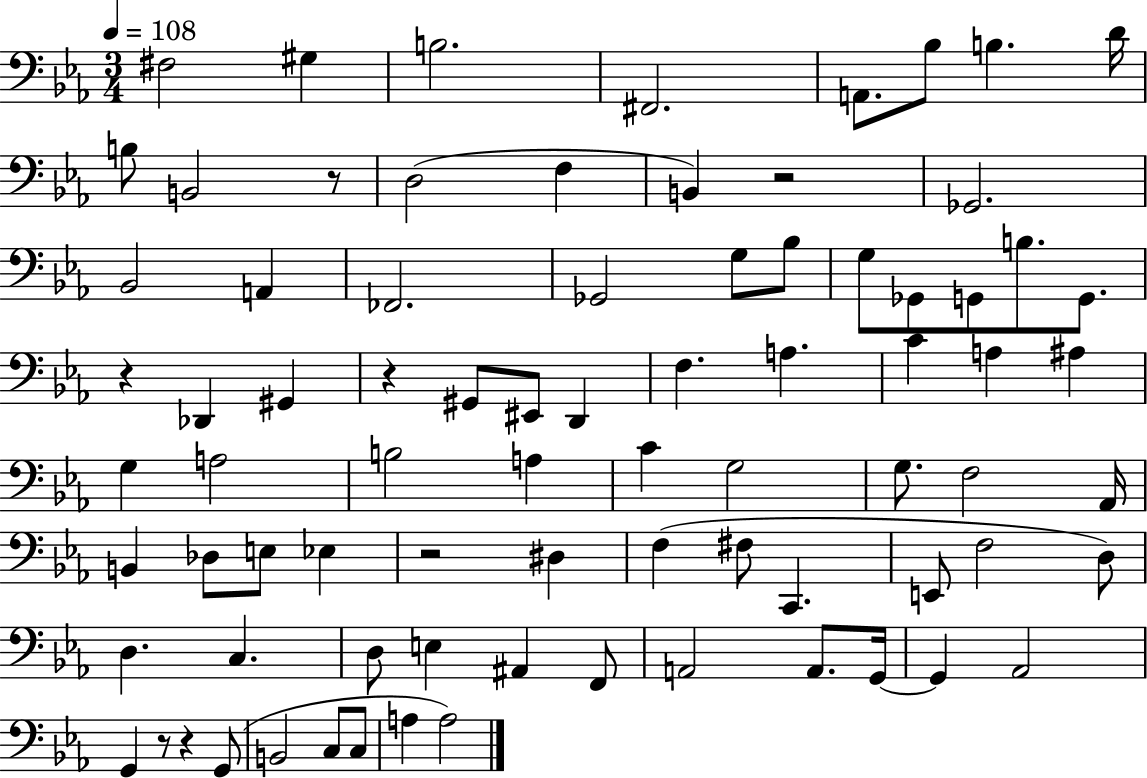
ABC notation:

X:1
T:
M:3/4
L:1/8
Q:1/4=108
K:Eb clef=bass
^F,4 ^G,2 | =B,6 | ^F,,6 | =A,,3/2 B, =B,3 D/2 |
=B, =B,,4 z | (D,4 F,2 | =B,,2) z4 | _G,,6 |
B,,4 =A,,2 | _F,,6 | _G,,4 =G, B, | G, _G,, =G,, =B,3/2 =G,,3/2 |
z2 _D,,2 ^G,,2 | z2 ^G,, ^E,, D,,2 | F,3 =A,3 | C2 =A,2 ^A,2 |
G,2 =A,4 | =B,4 =A,2 | C2 G,4 | G,3/2 F,4 A,,/2 |
=B,,2 _D, =E, _E,2 | z4 ^D,2 | (F,2 ^F, C,,3 | =E,, F,4 D,) |
D,3 C,3 | D, =E,2 ^A,,2 F,, | =A,,4 =A,,3/2 G,,/2- | G,,2 A,,4 |
G,,2 z z2 (G,, | =B,,4 C, C, | =A,2 =A,4) |]